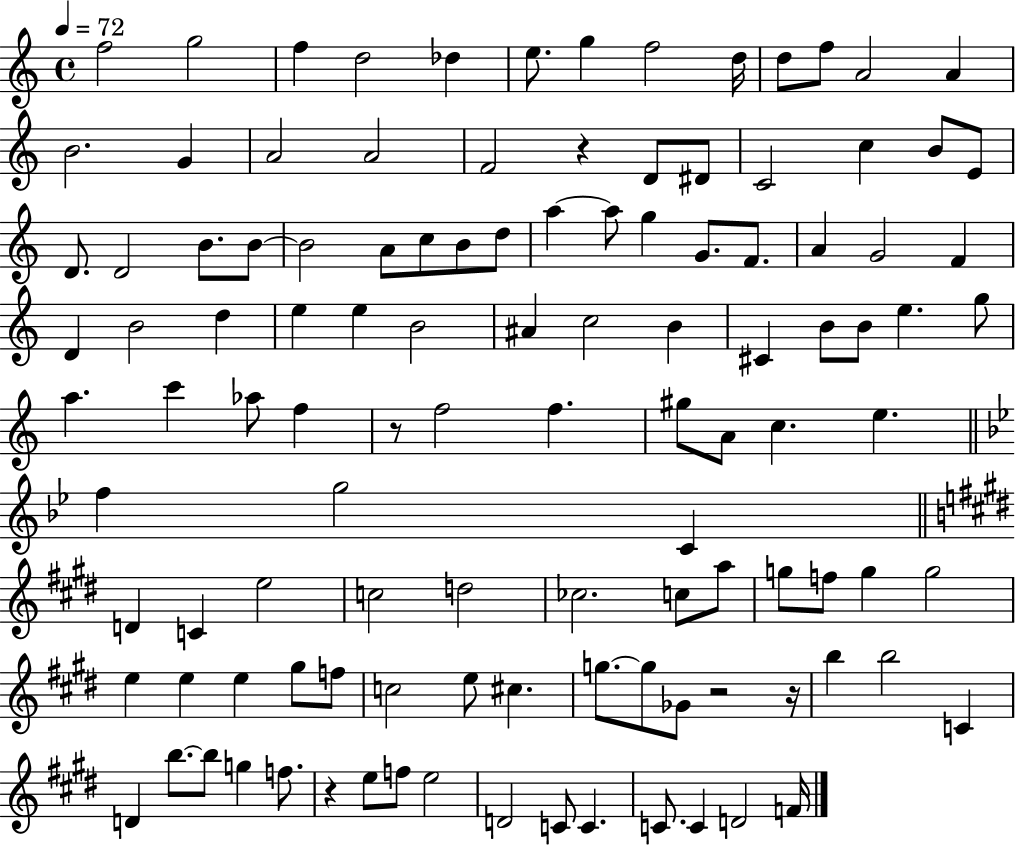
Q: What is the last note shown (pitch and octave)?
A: F4